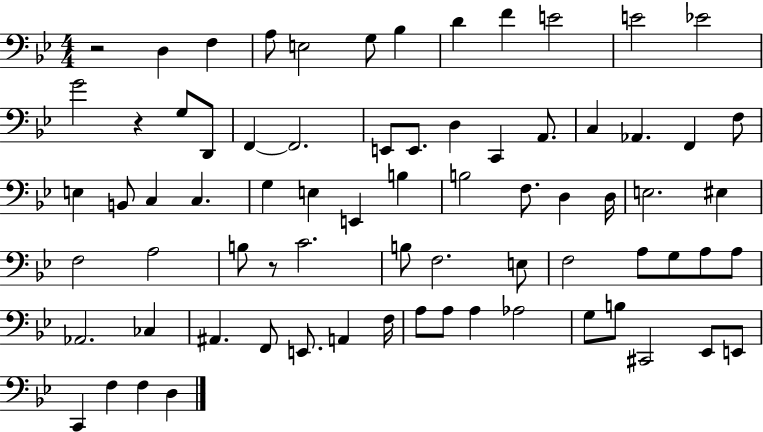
{
  \clef bass
  \numericTimeSignature
  \time 4/4
  \key bes \major
  r2 d4 f4 | a8 e2 g8 bes4 | d'4 f'4 e'2 | e'2 ees'2 | \break g'2 r4 g8 d,8 | f,4~ f,2. | e,8 e,8. d4 c,4 a,8. | c4 aes,4. f,4 f8 | \break e4 b,8 c4 c4. | g4 e4 e,4 b4 | b2 f8. d4 d16 | e2. eis4 | \break f2 a2 | b8 r8 c'2. | b8 f2. e8 | f2 a8 g8 a8 a8 | \break aes,2. ces4 | ais,4. f,8 e,8. a,4 f16 | a8 a8 a4 aes2 | g8 b8 cis,2 ees,8 e,8 | \break c,4 f4 f4 d4 | \bar "|."
}